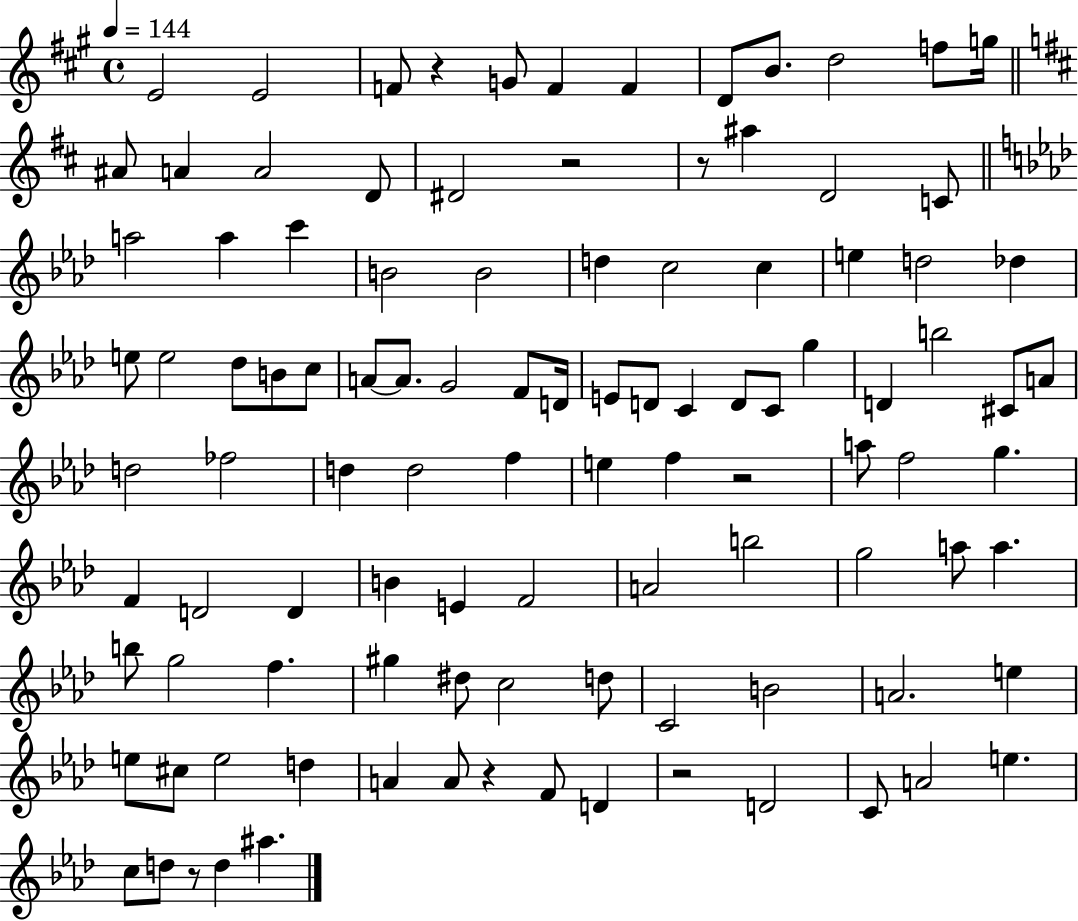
E4/h E4/h F4/e R/q G4/e F4/q F4/q D4/e B4/e. D5/h F5/e G5/s A#4/e A4/q A4/h D4/e D#4/h R/h R/e A#5/q D4/h C4/e A5/h A5/q C6/q B4/h B4/h D5/q C5/h C5/q E5/q D5/h Db5/q E5/e E5/h Db5/e B4/e C5/e A4/e A4/e. G4/h F4/e D4/s E4/e D4/e C4/q D4/e C4/e G5/q D4/q B5/h C#4/e A4/e D5/h Fb5/h D5/q D5/h F5/q E5/q F5/q R/h A5/e F5/h G5/q. F4/q D4/h D4/q B4/q E4/q F4/h A4/h B5/h G5/h A5/e A5/q. B5/e G5/h F5/q. G#5/q D#5/e C5/h D5/e C4/h B4/h A4/h. E5/q E5/e C#5/e E5/h D5/q A4/q A4/e R/q F4/e D4/q R/h D4/h C4/e A4/h E5/q. C5/e D5/e R/e D5/q A#5/q.